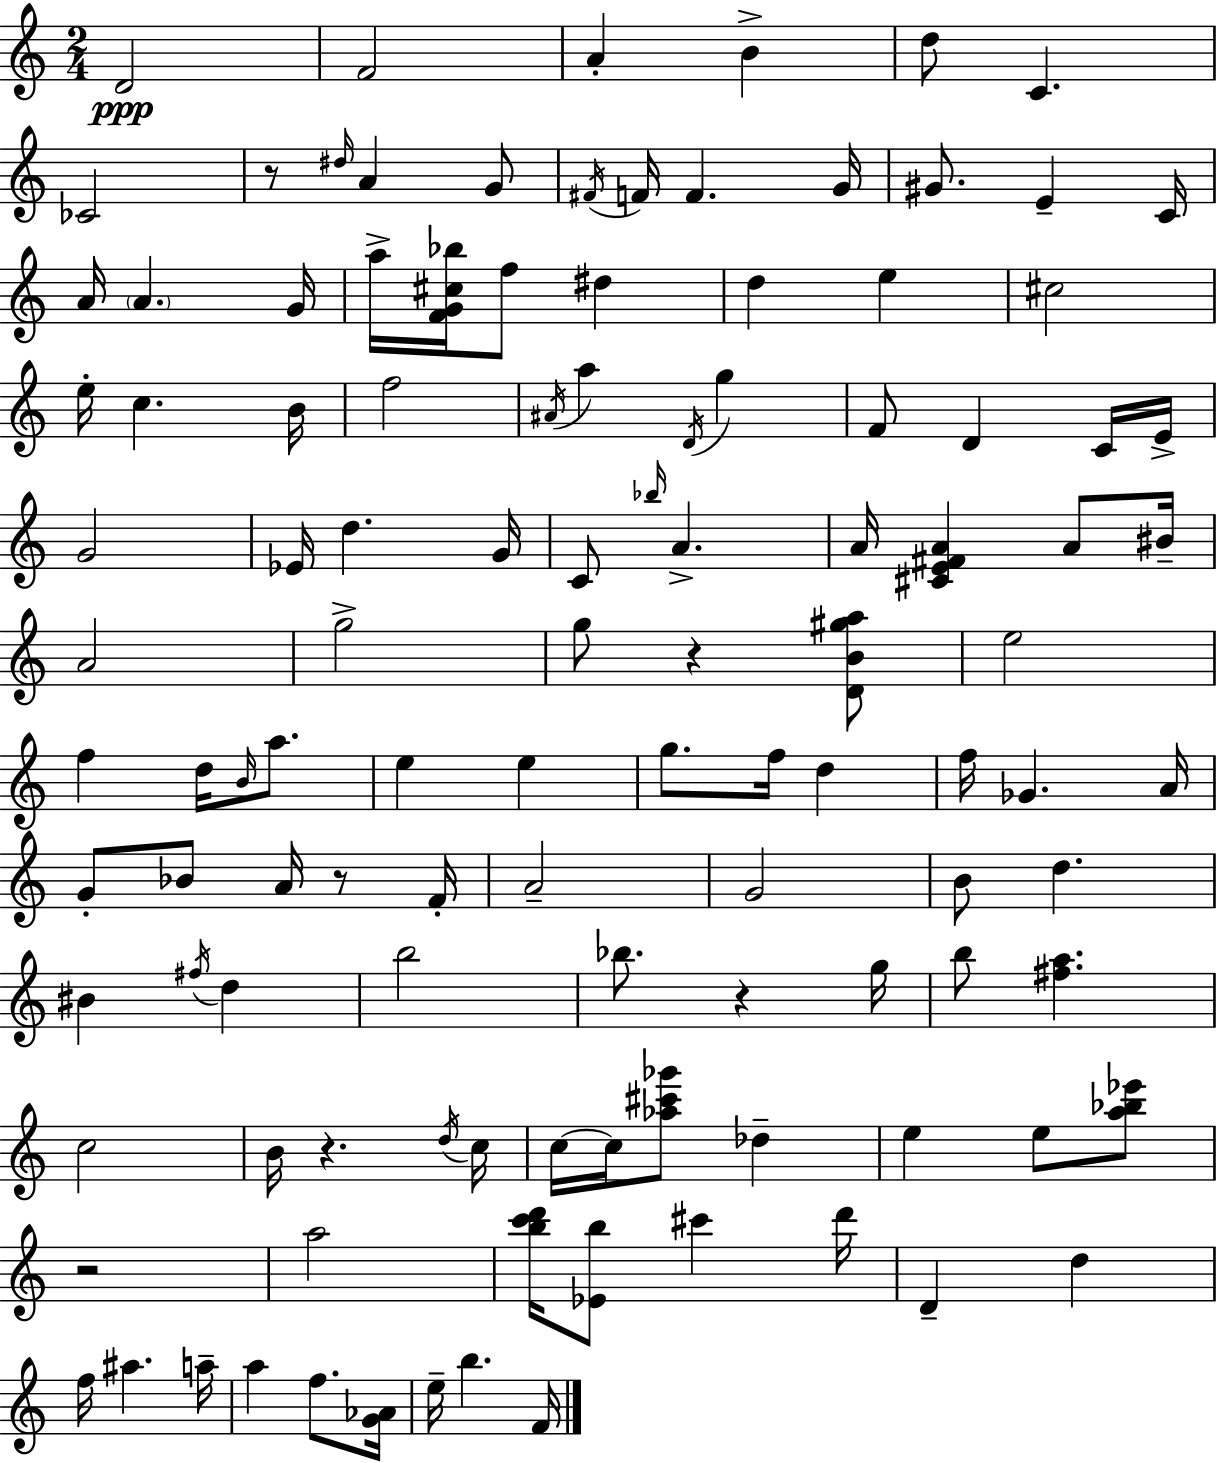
X:1
T:
M:2/4
L:1/8
K:Am
!ppp!D4 | F4 | .A2 !accent!B2 | d C3 |
_C4 | z {^d/2} A2 G | {/^F/2} =F/2 =F3 G/2 | ^G3/2 !tenuto!E2 C/2 |
A/2 A3 G/2 | !accent!a/2 [FG^c_b]/2 f ^d2 | d2 e2 | ^c4 |
.e/2 c3 B/2 | f4 | {/^A/2} =a2 {/D/2} g2 | F D2 C/2 !accent!E/2 |
G4 | _E/2 d3 G/2 | C {_b/2} !accent!A3 | A/2 [^CE^FA]2 A !tenuto!^B/2 |
A4 | !accent!g4 | g z2 [DB^ga] | e4 |
f2 d/2 {B/2} a3/2 | e2 e2 | g3/2 f/2 d2 | f/2 _G3 A/2 |
.G _B A/2 z .F/2 | !tenuto!A4 | G4 | B d3 |
^B2 {/^f/2} d2 | b4 | _b3/2 z2 g/2 | b [^fa]3 |
c4 | B/2 z3 {/d/2} c/2 | c/2- c/2 [_a^c'_g'] !tenuto!_d2 | e2 e [a_b_e'] |
z4 | a4 | [bc'd']/2 [_Eb] ^c'2 d'/2 | !tenuto!D2 d2 |
f/2 ^a3 !tenuto!=a/2 | a2 f3/2 [G_A]/2 | !tenuto!e/2 b3 F/2 |]